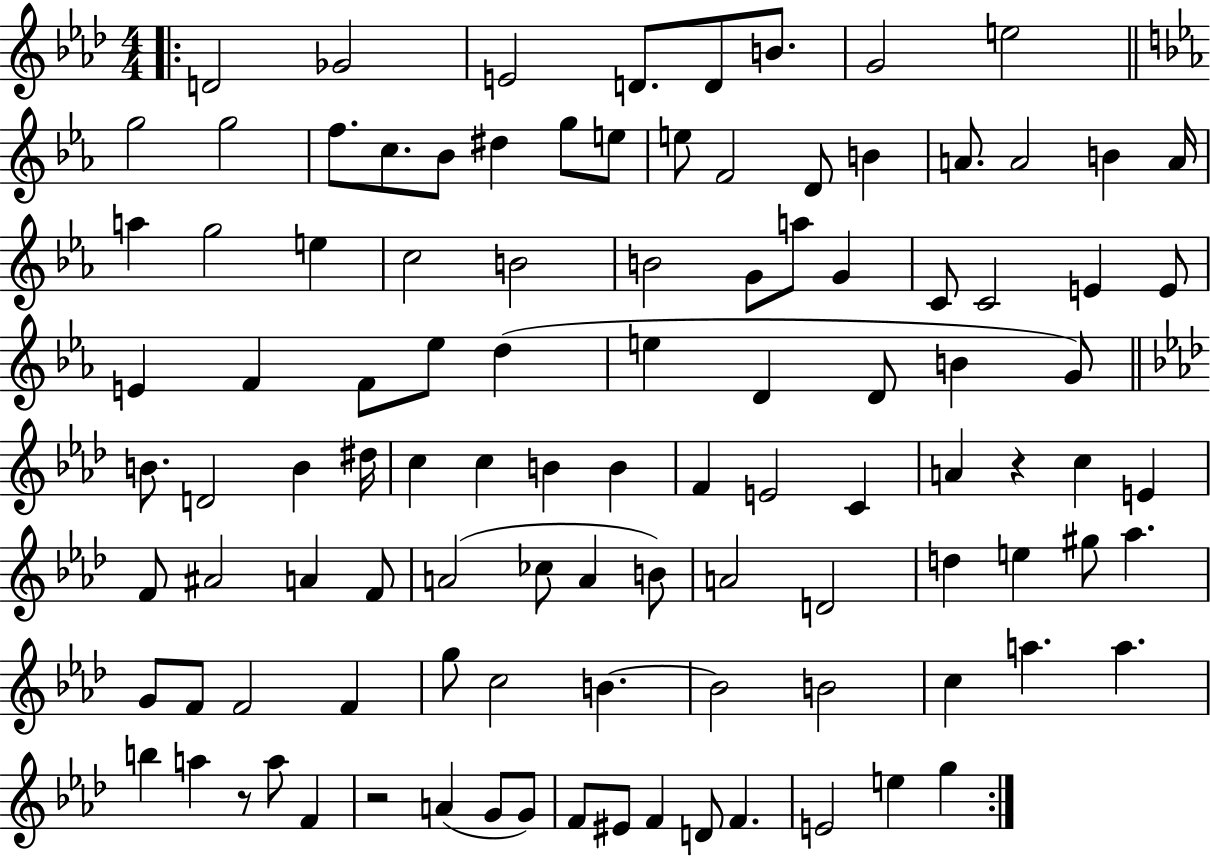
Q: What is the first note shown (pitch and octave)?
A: D4